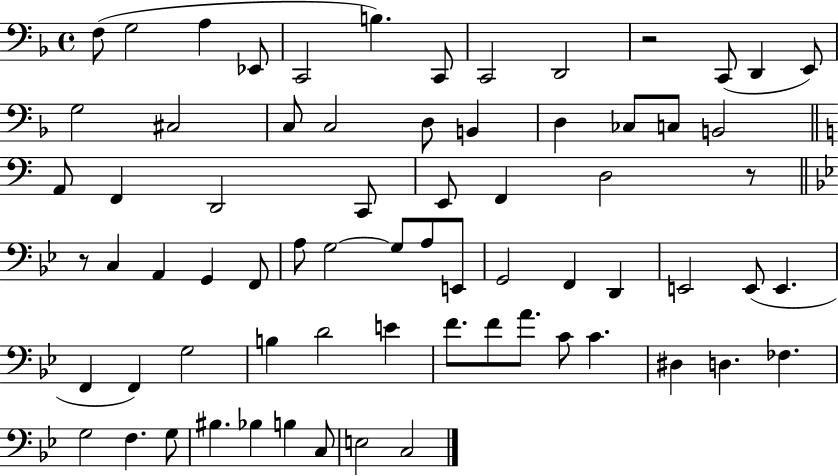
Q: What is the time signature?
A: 4/4